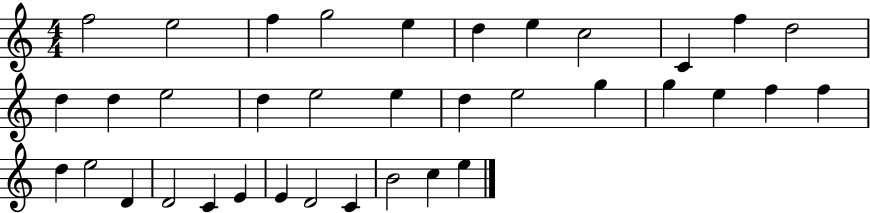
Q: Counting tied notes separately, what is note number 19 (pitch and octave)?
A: E5